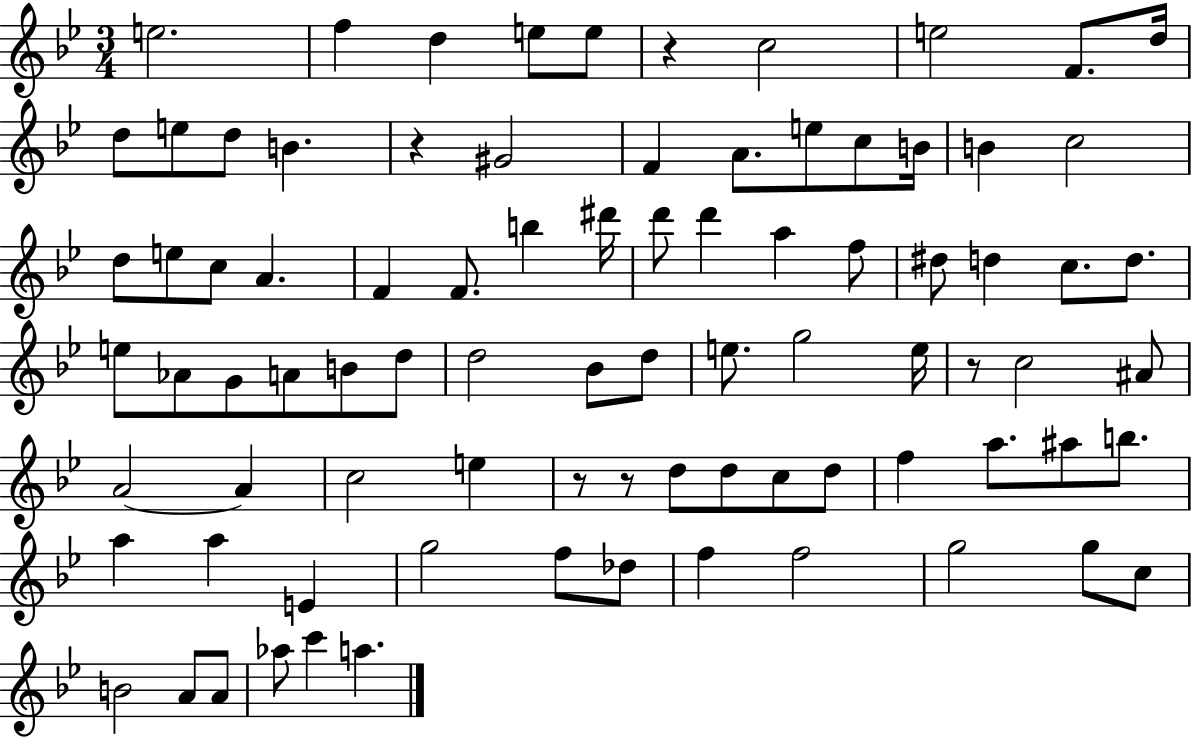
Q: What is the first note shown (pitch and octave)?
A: E5